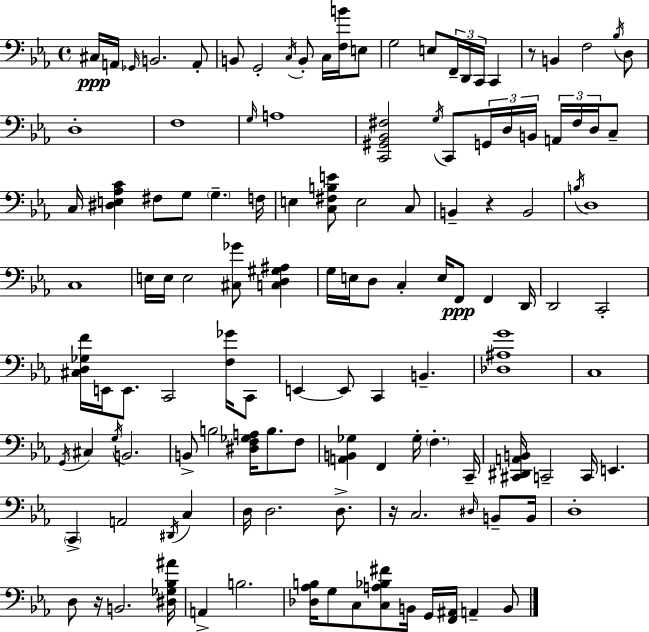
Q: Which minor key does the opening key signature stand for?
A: C minor